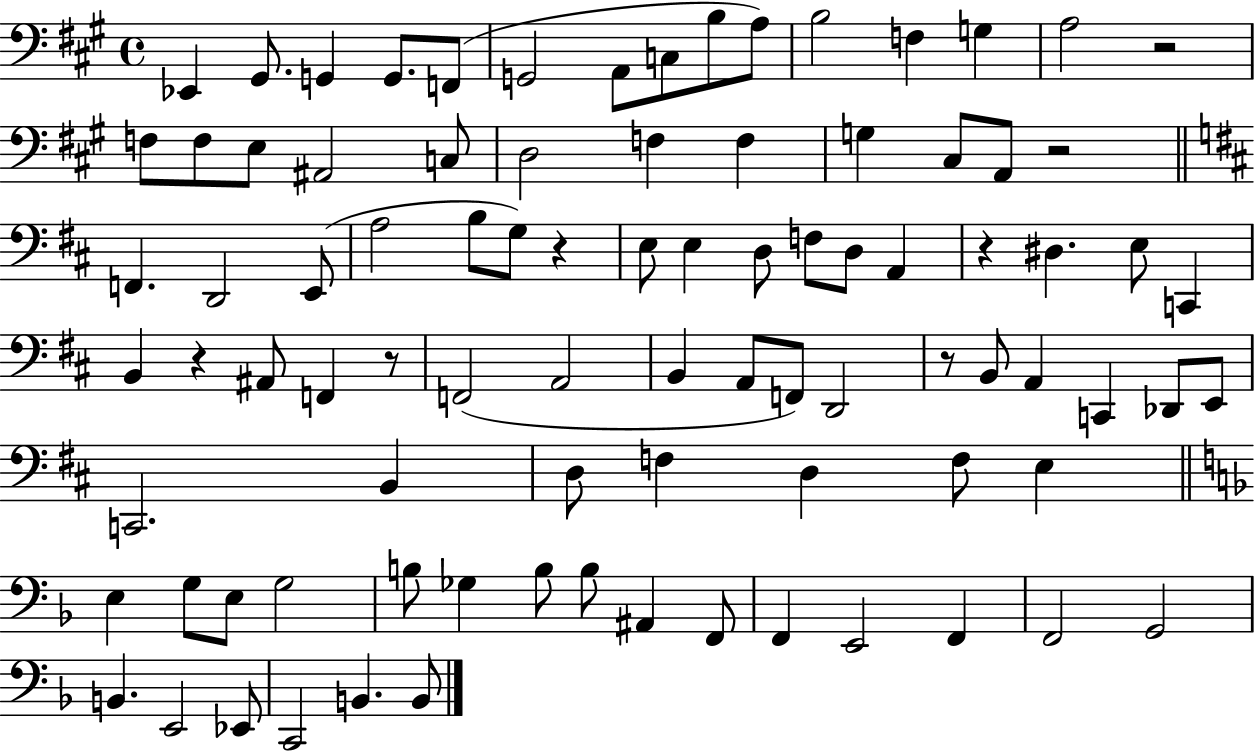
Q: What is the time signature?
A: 4/4